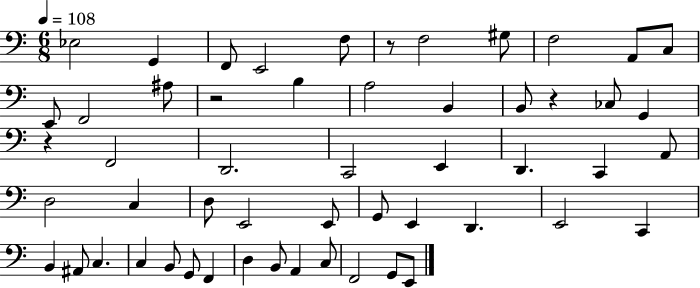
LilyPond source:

{
  \clef bass
  \numericTimeSignature
  \time 6/8
  \key c \major
  \tempo 4 = 108
  ees2 g,4 | f,8 e,2 f8 | r8 f2 gis8 | f2 a,8 c8 | \break e,8 f,2 ais8 | r2 b4 | a2 b,4 | b,8 r4 ces8 g,4 | \break r4 f,2 | d,2. | c,2 e,4 | d,4. c,4 a,8 | \break d2 c4 | d8 e,2 e,8 | g,8 e,4 d,4. | e,2 c,4 | \break b,4 ais,8 c4. | c4 b,8 g,8 f,4 | d4 b,8 a,4 c8 | f,2 g,8 e,8 | \break \bar "|."
}